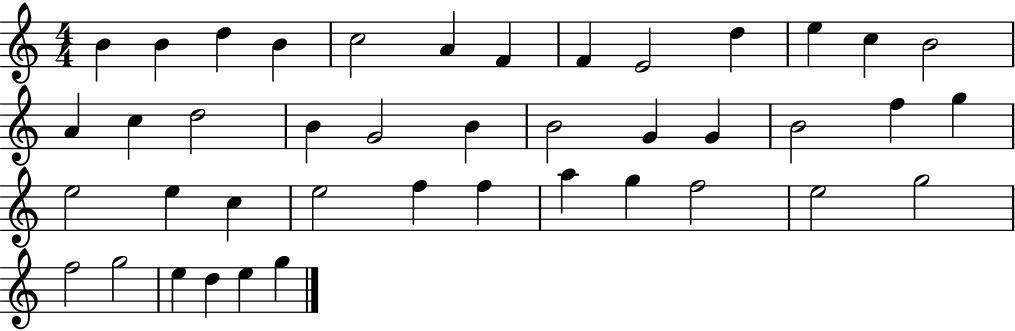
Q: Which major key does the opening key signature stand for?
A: C major